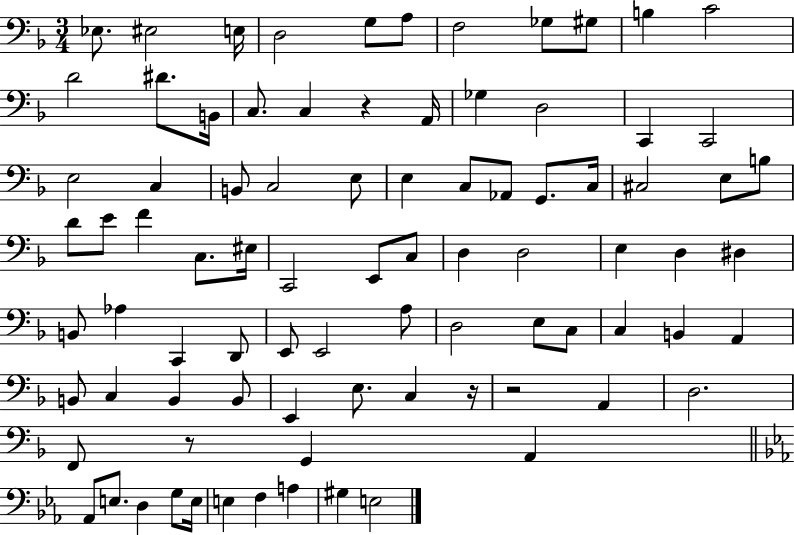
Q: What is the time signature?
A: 3/4